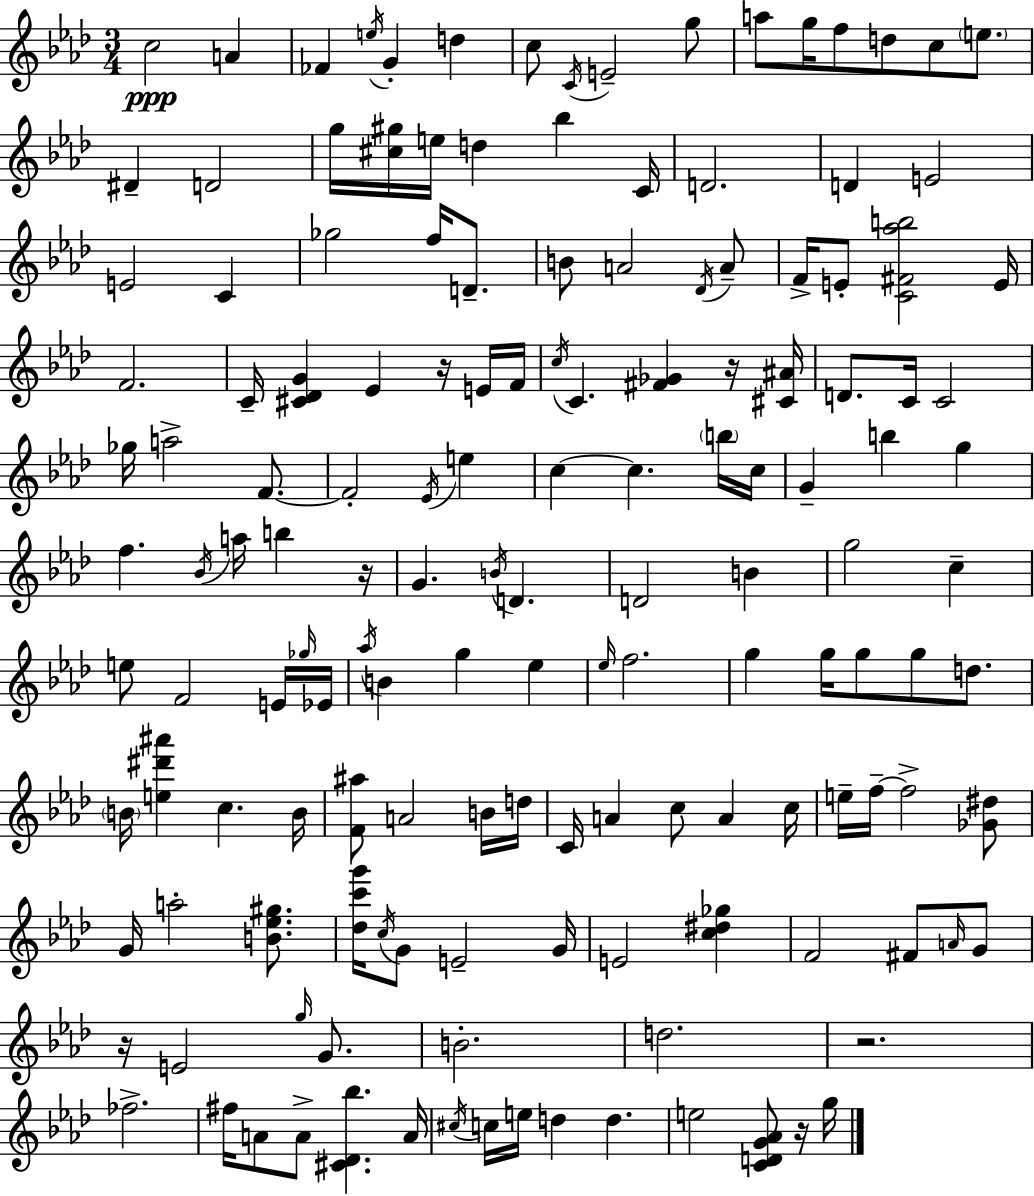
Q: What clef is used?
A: treble